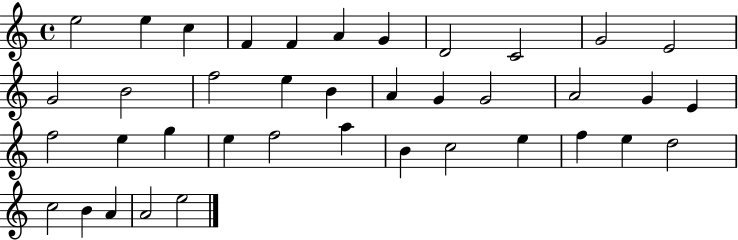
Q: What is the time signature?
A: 4/4